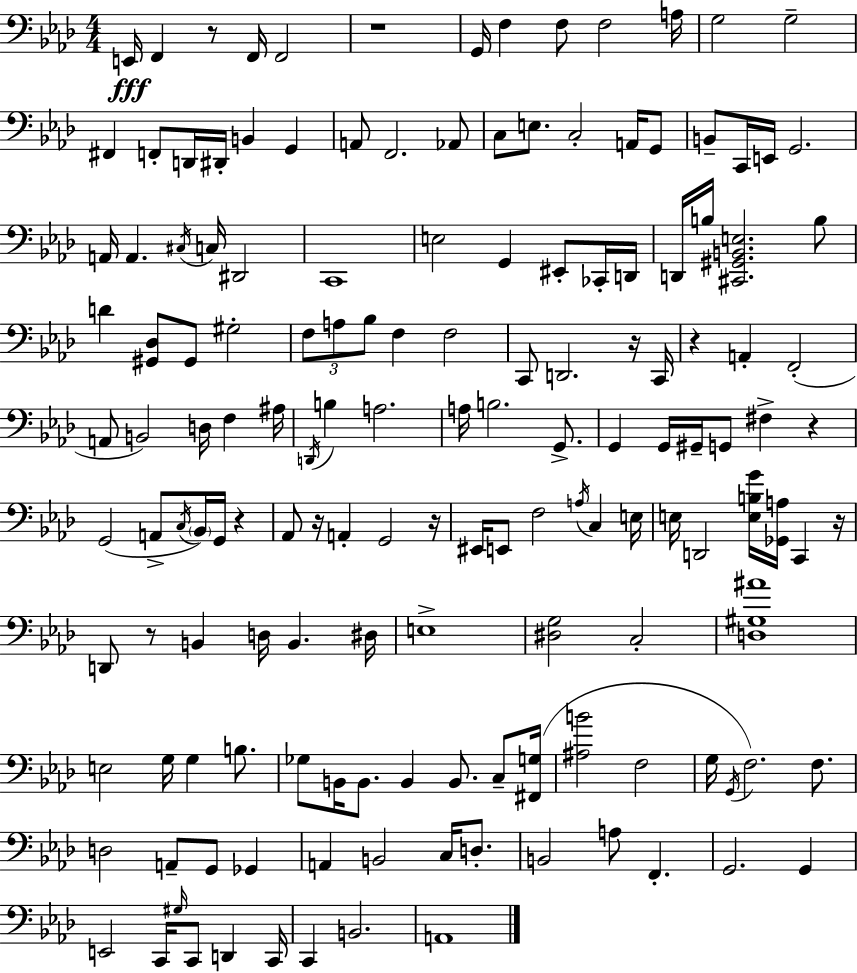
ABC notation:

X:1
T:
M:4/4
L:1/8
K:Fm clef=bass
!fff!=E,,/2 F,,2 z F,,/2 F,,4 | z8 | G,,/2 F,2 F, F,4 =A,/2 | G,4 !tenuto!G,4 |
^F,,2 .=F,, =D,,/2 .^D,,/2 =B,,2 G,,2 | =A,, F,,6 _A,, | C, =E,3/2 .C,4 =A,,/2 G,, | !tenuto!=B,, C,,/2 =E,,/2 G,,6 |
=A,,/2 =A,,3 {/^C,/2} =C,/2 ^D,,4 | C,,8 | =E,4 G,,2 .^E,, ._C,,/2 =D,,/2 | =D,,/2 =B,/2 [^C,,^G,,=B,,=E,]6 =B, |
=D2 [^G,,_D,] ^G,, .^G,4 | (3F, =A, B, F,2 F,4 | C,, =D,,6 z/2 C,,/2 | z2 .=A,,2 (.F,,4 |
=A,, =B,,4) =D,/2 F,2 ^A,/2 | {/=D,,/2} =B,2 =A,6 | =A,/2 =B,6 !accent!G,,3/2 | G,,2 G,,/2 !tenuto!^G,,/2 =G,, !accent!^F,2 z2 |
(G,,4 !accent!=A,, {/C,/2} B,,/2) G,,/2 z2 | A,, z/2 .=A,,2 G,,4 z/2 | ^E,,/2 =E,, F,4 {/=A,/2} C,2 =E,/2 | =E,/2 =D,,4 [=E,=B,G]/2 [_G,,=A,]/2 C,,2 z/2 |
=D,, z =B,,2 =D,/2 =B,,3 ^D,/2 | !accent!=E,8 | [^D,G,]4 .C,4 | [=D,^G,^A]8 |
=E,4 G,/2 G,2 =B,3/2 | _G, =B,,/2 =B,,3/2 =B,,2 =B,,3/2 !tenuto!C, ([^F,,=G,]/2 | [^A,=B]4 F,4 | G,/2 {/G,,/2} F,6) F,3/2 |
=D,4 !tenuto!=A,, G,, _G,,2 | =A,,2 =B,,4 C,/2 .=D,3/2 | =B,,4 =A, .F,,3 | G,,6 G,,2 |
=E,,4 C,,/2 {^G,/2} C,, =D,,2 C,,/2 | C,,2 =B,,6 | =A,,8 |]